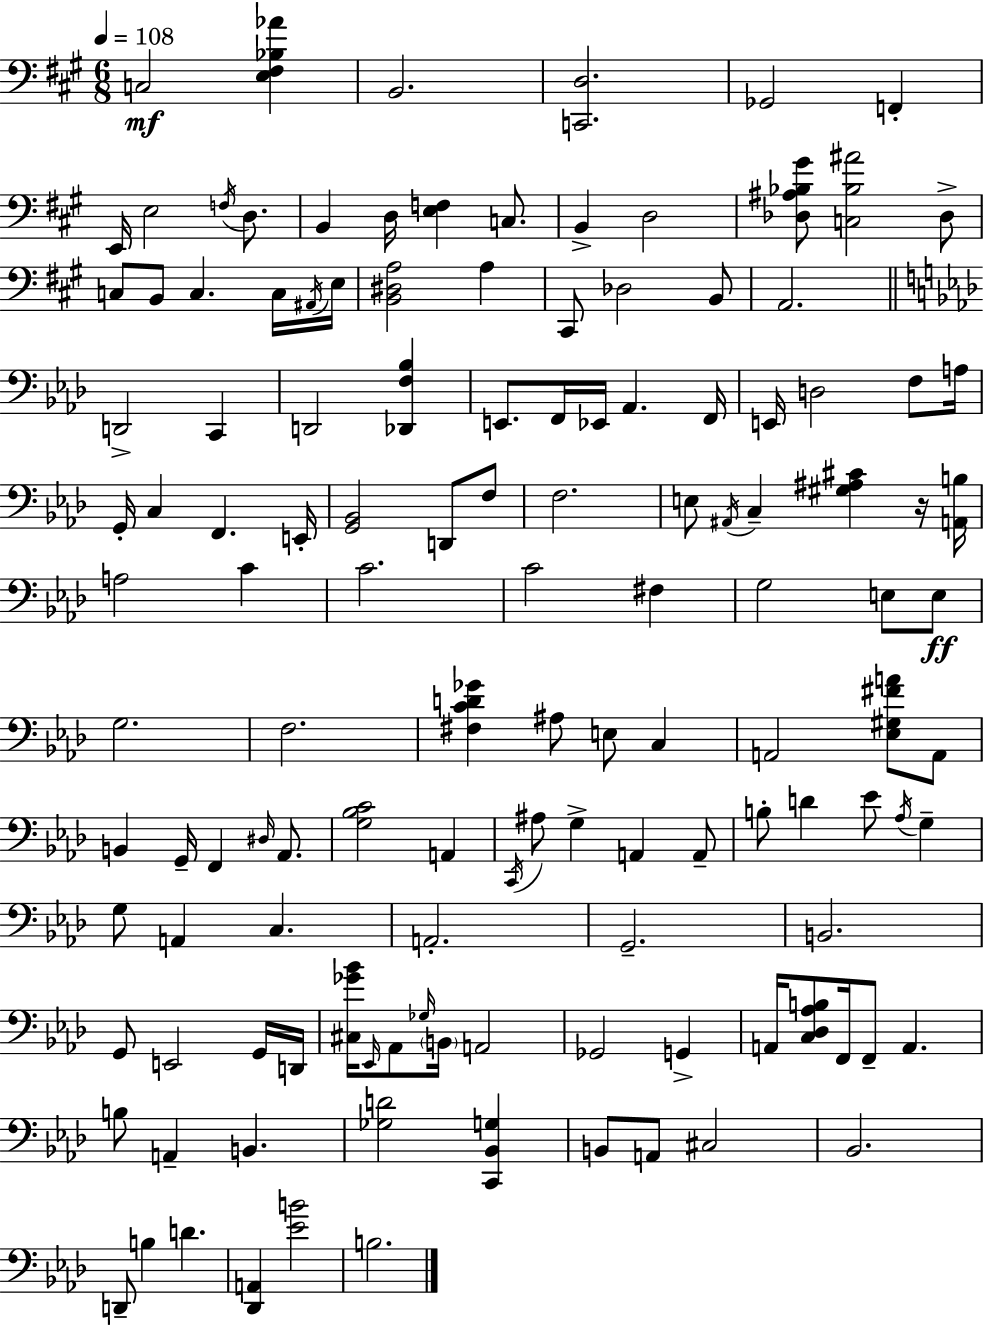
X:1
T:
M:6/8
L:1/8
Q:1/4=108
K:A clef=bass
!mf!=C,4 [E,F,_B,_A]2 | B,,6 | [=C,,D,]6 | _G,,4 .=F,,2 |
E,,/2 E,4 {/=F,/2} D,3/2 | B,,2 D,/2 [E,=F,]2 =C,3/2 | !accent!B,,2 D,4 | [_D,^A,_B,G] [=C,_B,^A]4 !accent!_D, |
=C, B,, =C,3 =C,/2 {/^A,,/2} E,/2 | [B,,^D,A,]4 A,2 | C,, _D,4 B,, | A,,6 ||
K:Ab clef=bass
!accent!=D,,4 C,,2 | =D,,4 [_D,,F,B,]2 | =E,,3/2 F,,/2 _E,,/2 A,,3 F,,/2 | =E,,/2 =D,4 F, =A,/2 |
.G,,/2 C,2 F,,3 .=E,,/2 | [G,,B,,]4 =D,, F, | F,6 | =E, {/^A,,/2} !tenuto!C,2 [^G,^A,^C]2 z/2 [=A,,=B,]/2 |
=A,4 C2 | C6 | C4 ^F,2 | G,4 =E, !ff!=E, |
G,6 | F,6 | [^F,C=D_G]2 ^A, =E, C,2 | =A,,4 [E,^G,^F=A] =A,, |
=B,,2 !tenuto!G,,/2 F,,2 {^D,/2} A,,3/2 | [G,B,C]4 =A,,2 | {/C,,/2} ^A, !accent!G,2 =A,,2 !tenuto!=A,, | .=B, =D2 E {/A,/2} !tenuto!G,2 |
G, =A,,2 C,3 | .=A,,6 | !tenuto!G,,6 | =B,,6 |
G,, =E,,4 G,,/2 =D,,/2 | [^C,_GB]/2 {E,,/2} A,, {_G,/2} =B,,/2 =A,,4 | _G,,4 !accent!=G,,2 | =A,,/2 [C,D,_A,=B,] F,,/2 !tenuto!F,, =A,,3 |
=B, !tenuto!=A,,2 =B,,3 | [_G,=D]4 [C,,B,,=G,]2 | =B,, =A,, ^C,4 | B,,6 |
!tenuto!=D,, =B,2 =D3 | [D,,=A,,]2 [E=B]4 | =B,6 |]